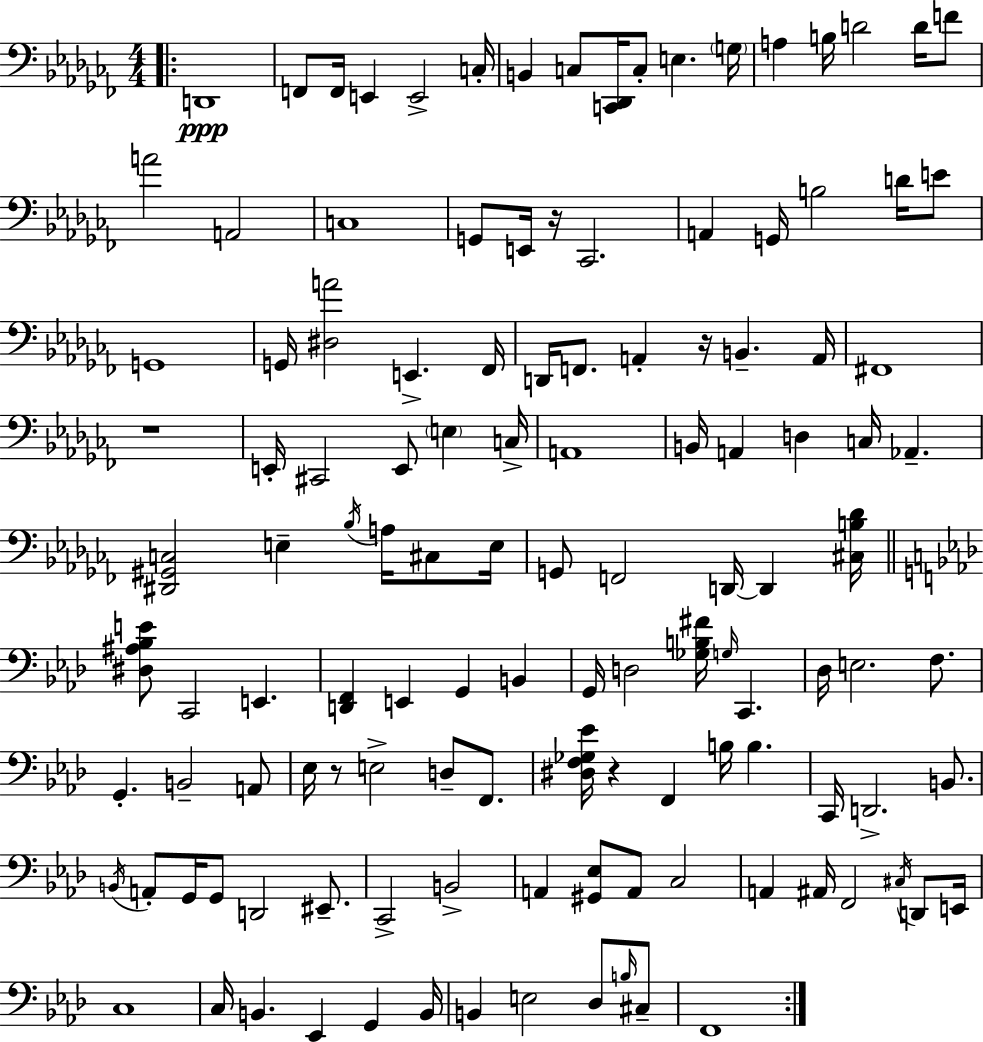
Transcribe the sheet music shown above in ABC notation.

X:1
T:
M:4/4
L:1/8
K:Abm clef=bass
|: !ppp!=D,,8 | =F,, =F,,/2 =E,,2 !accent!=E,,4 .=C,/2 | =B,,2 =C, [=C,,D,,]/2 .=C, =E,3 =G,/2 | =A,2 =B,/2 =D4 =D/2 =F |
=A4 =A,,4 | =C,8 | =G,, =E,,/2 z/2 C,,6 | =A,,2 =G,,/2 =B,4 =D/2 =E |
=G,,8 | =G,,/2 [^D,=A]4 !accent!=E,,3 F,,/2 | =D,,/2 =F,,3/2 .=A,,2 z/2 !tenuto!=B,,3 =A,,/2 | ^F,,8 |
z8 | .=E,,/2 ^C,,4 =E,, =E,2 !accent!=C,/2 | =A,,8 | =B,,/2 =A,,2 =D,2 =C,/2 !tenuto!_A,,3 |
[^D,,^G,,=C,]4 !tenuto!=E,2 {/B,/2} =A,/2 ^C, =E,/2 | =G,, =F,,4 =D,,/2- =D,,2 [^C,=B,_D]/2 ||
K:Ab clef=bass
[^D,^A,B,=E] C,,4 =E,,3 | [=D,,F,,]2 =E,,2 G,,2 =B,,2 | G,,/2 =D,4 [_G,=B,^F]/2 {=G,/2} C,,3 | D,/2 =E,6 F,3/2 |
.G,,3 !tenuto!=B,,4 =A,, | E,/2 z !accent!=E,4 !tenuto!=D, F,,3/2 | [^D,F,_G,E]/2 z2 F,,2 =B,/2 =B,3 | C,,/2 !accent!=D,,6 =B,,3/2 |
{/=B,,/2} .=A,, G,,/2 G,, =D,,4 !tenuto!^E,,3/2 | !accent!C,,4 !accent!=B,,4 | =A,,2 [^G,,E,] =A,, C,4 | =A,,2 ^A,,/2 F,,4 {/^C,/2} =D,, =E,,/2 |
C,8 | C,/2 =B,,3 E,,2 G,,2 =B,,/2 | =B,,2 =E,4 D, {=B,/2} !tenuto!^C, | F,,8 :|